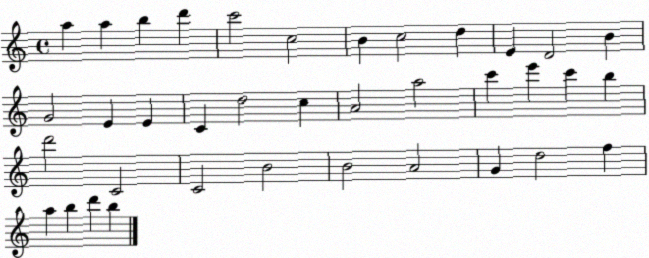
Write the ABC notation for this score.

X:1
T:
M:C
L:1/8
K:C
a2 a2 b2 d'2 | c'4 c4 | B2 c4 d2 | E2 D4 B2 |
G4 E2 E2 | C2 d4 c2 | A4 a4 | c'2 e'2 c'2 b2 |
d'4 C4 | C4 B4 | B4 A4 | G2 d4 f2 |
a2 b2 d'2 b2 |]